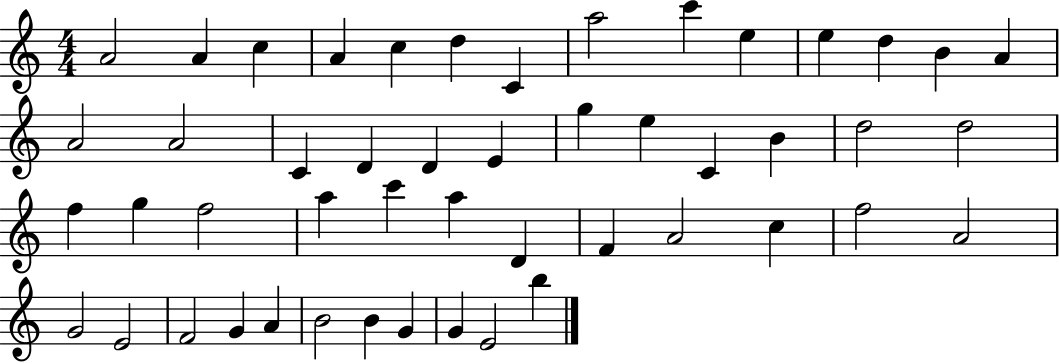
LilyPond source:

{
  \clef treble
  \numericTimeSignature
  \time 4/4
  \key c \major
  a'2 a'4 c''4 | a'4 c''4 d''4 c'4 | a''2 c'''4 e''4 | e''4 d''4 b'4 a'4 | \break a'2 a'2 | c'4 d'4 d'4 e'4 | g''4 e''4 c'4 b'4 | d''2 d''2 | \break f''4 g''4 f''2 | a''4 c'''4 a''4 d'4 | f'4 a'2 c''4 | f''2 a'2 | \break g'2 e'2 | f'2 g'4 a'4 | b'2 b'4 g'4 | g'4 e'2 b''4 | \break \bar "|."
}